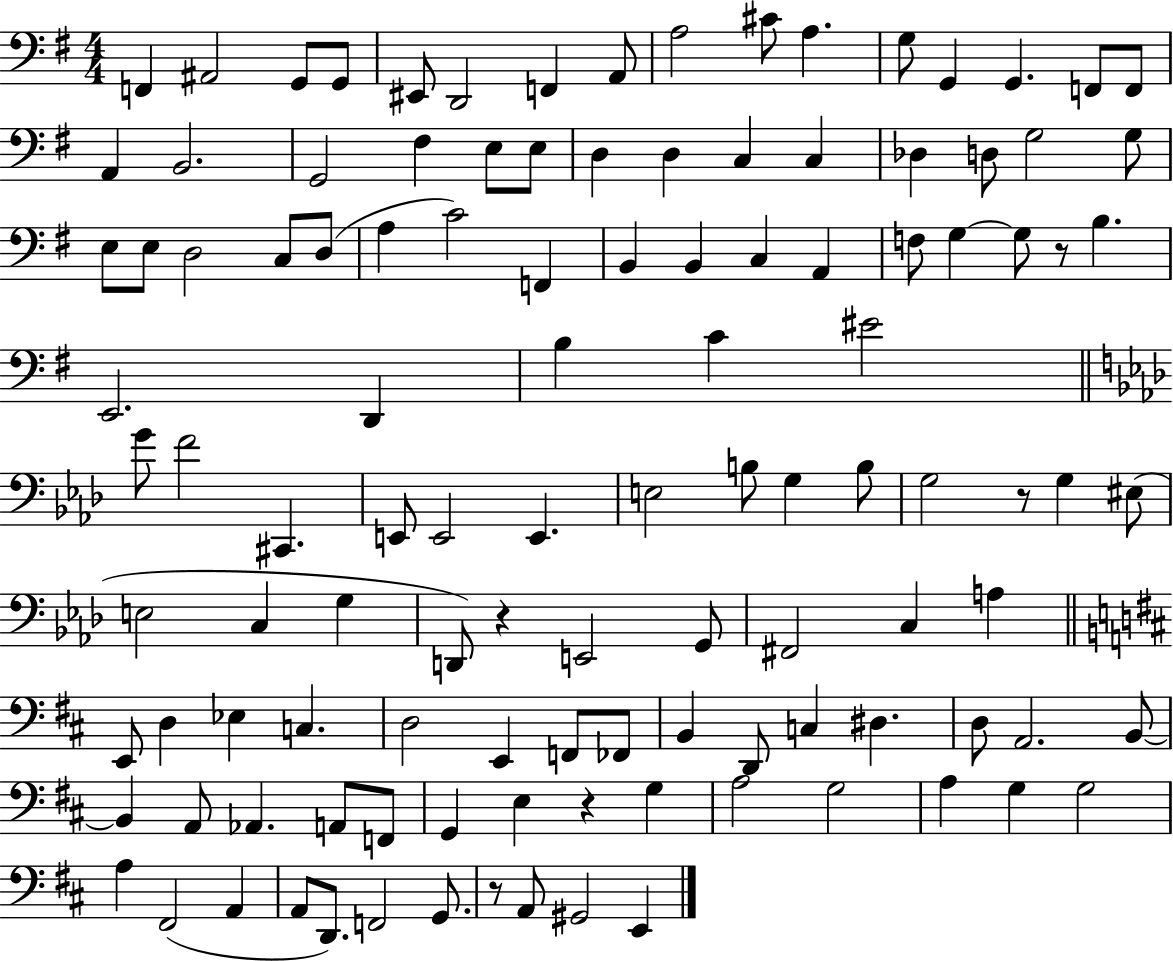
F2/q A#2/h G2/e G2/e E#2/e D2/h F2/q A2/e A3/h C#4/e A3/q. G3/e G2/q G2/q. F2/e F2/e A2/q B2/h. G2/h F#3/q E3/e E3/e D3/q D3/q C3/q C3/q Db3/q D3/e G3/h G3/e E3/e E3/e D3/h C3/e D3/e A3/q C4/h F2/q B2/q B2/q C3/q A2/q F3/e G3/q G3/e R/e B3/q. E2/h. D2/q B3/q C4/q E#4/h G4/e F4/h C#2/q. E2/e E2/h E2/q. E3/h B3/e G3/q B3/e G3/h R/e G3/q E#3/e E3/h C3/q G3/q D2/e R/q E2/h G2/e F#2/h C3/q A3/q E2/e D3/q Eb3/q C3/q. D3/h E2/q F2/e Fb2/e B2/q D2/e C3/q D#3/q. D3/e A2/h. B2/e B2/q A2/e Ab2/q. A2/e F2/e G2/q E3/q R/q G3/q A3/h G3/h A3/q G3/q G3/h A3/q F#2/h A2/q A2/e D2/e. F2/h G2/e. R/e A2/e G#2/h E2/q